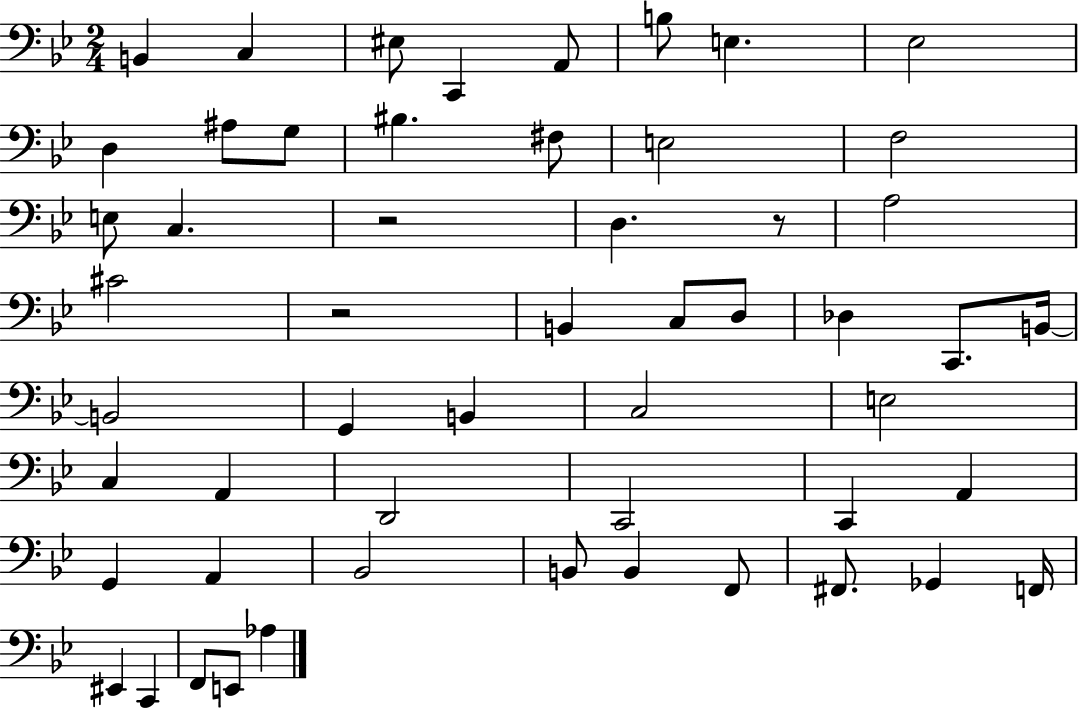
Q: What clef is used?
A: bass